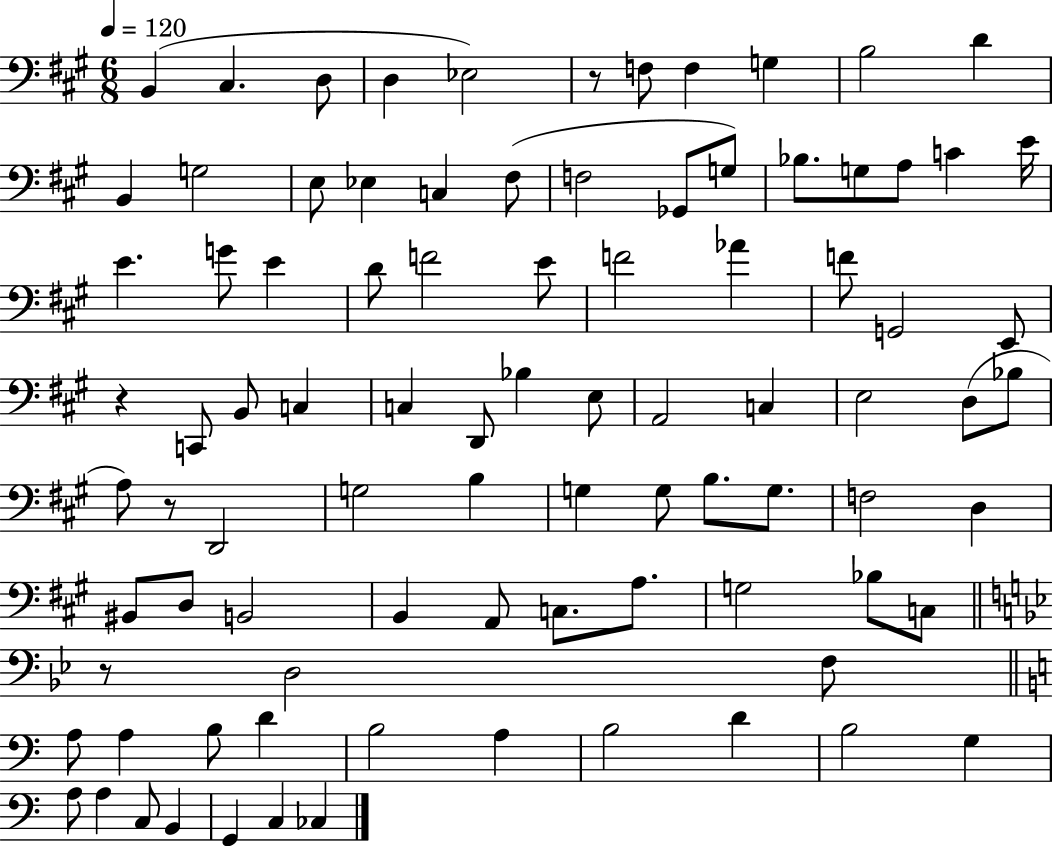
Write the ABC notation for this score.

X:1
T:
M:6/8
L:1/8
Q:1/4=120
K:A clef=bass
(B,,2 C,3 D, | D,2 _E,4) | z =F, =F,2 =G,2 | B,4 D2 |
B,,2 =G,4 | E, _E,2 =C,2 (F, | =F,4 _G,, =G,) | _B,3/2 =G, A, =C2 E/2 |
E3 =G E2 | D =F4 E | =F4 _A2 | =F =G,,4 E,, |
z2 =C,, B,, =C,2 | =C,2 D,, _B,2 E, | A,,4 =C,2 | E,4 (D, _B, |
A,) z D,,4 | =G,4 B,2 | =G,2 =G, B,3/2 =G,3/2 | =F,4 D,2 |
^B,, D, =B,,4 | B,,2 A,, =C,3/2 A,3/2 | =G,4 _B, =C, ||
K:Bb clef=bass
z D,4 F, ||
K:C clef=bass
A, A,2 B, D2 | B,4 A,2 | B,4 D2 | B,4 G,2 |
A, A,2 C, B,,2 | G,,2 C,2 _C,2 |]